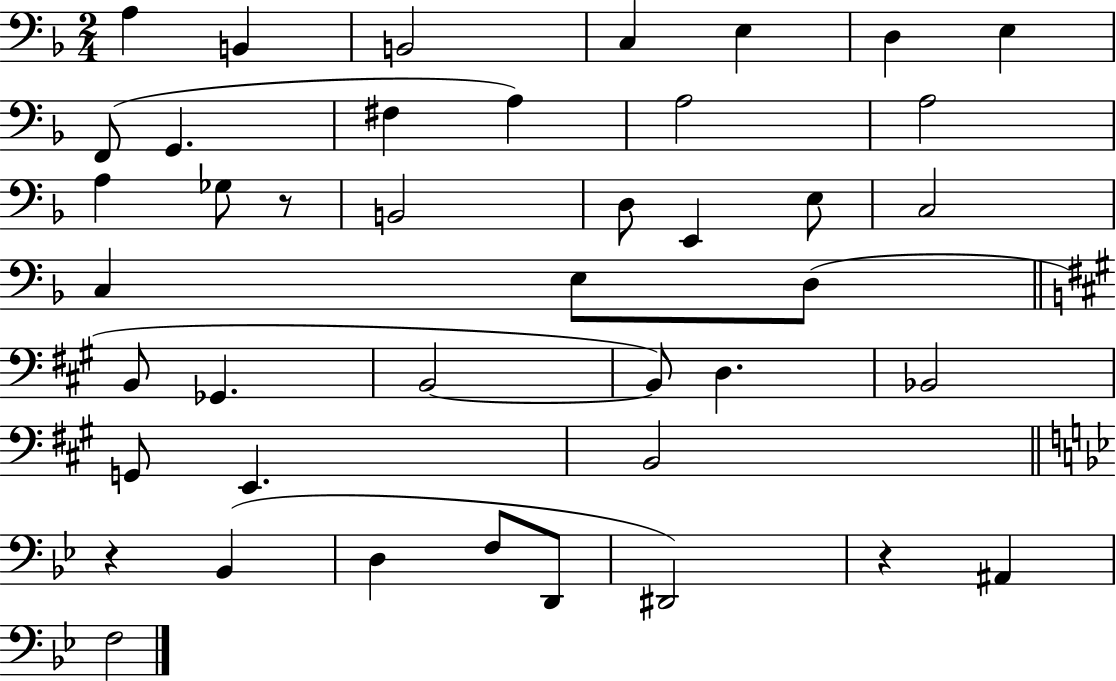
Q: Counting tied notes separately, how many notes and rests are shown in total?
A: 42